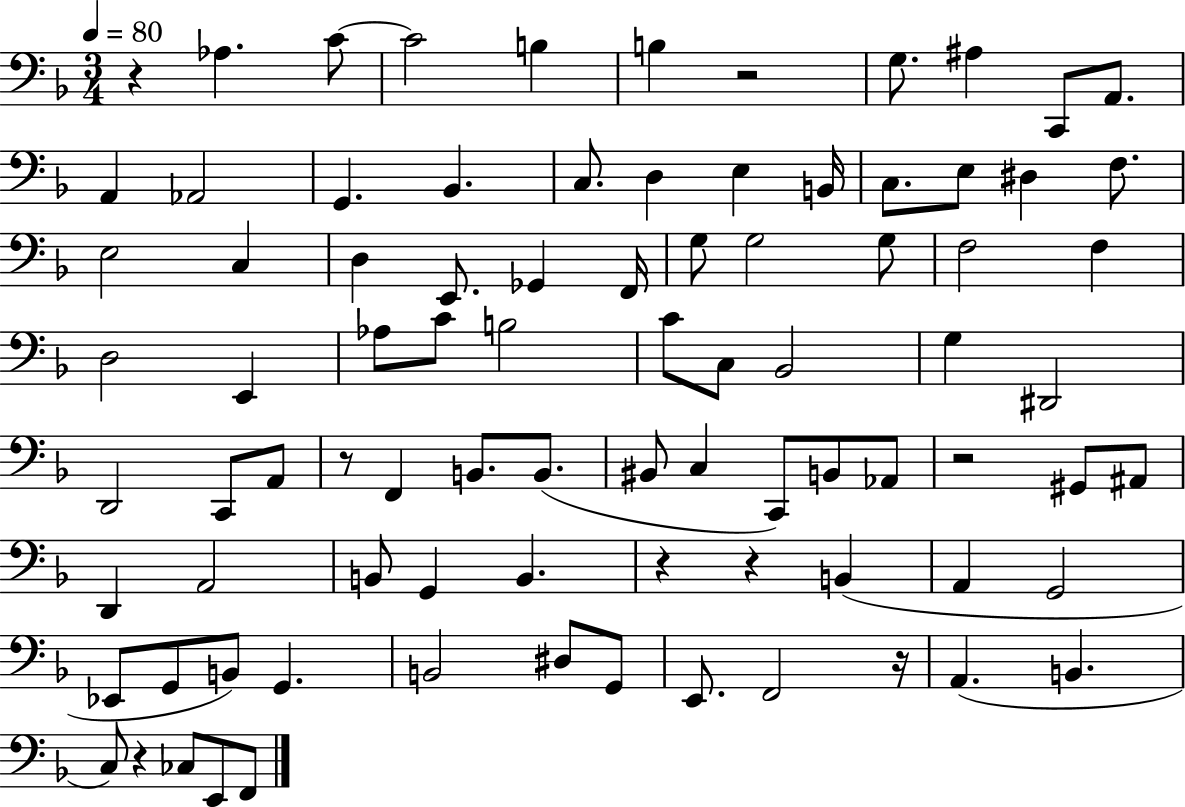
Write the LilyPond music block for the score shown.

{
  \clef bass
  \numericTimeSignature
  \time 3/4
  \key f \major
  \tempo 4 = 80
  r4 aes4. c'8~ | c'2 b4 | b4 r2 | g8. ais4 c,8 a,8. | \break a,4 aes,2 | g,4. bes,4. | c8. d4 e4 b,16 | c8. e8 dis4 f8. | \break e2 c4 | d4 e,8. ges,4 f,16 | g8 g2 g8 | f2 f4 | \break d2 e,4 | aes8 c'8 b2 | c'8 c8 bes,2 | g4 dis,2 | \break d,2 c,8 a,8 | r8 f,4 b,8. b,8.( | bis,8 c4 c,8) b,8 aes,8 | r2 gis,8 ais,8 | \break d,4 a,2 | b,8 g,4 b,4. | r4 r4 b,4( | a,4 g,2 | \break ees,8 g,8 b,8) g,4. | b,2 dis8 g,8 | e,8. f,2 r16 | a,4.( b,4. | \break c8) r4 ces8 e,8 f,8 | \bar "|."
}